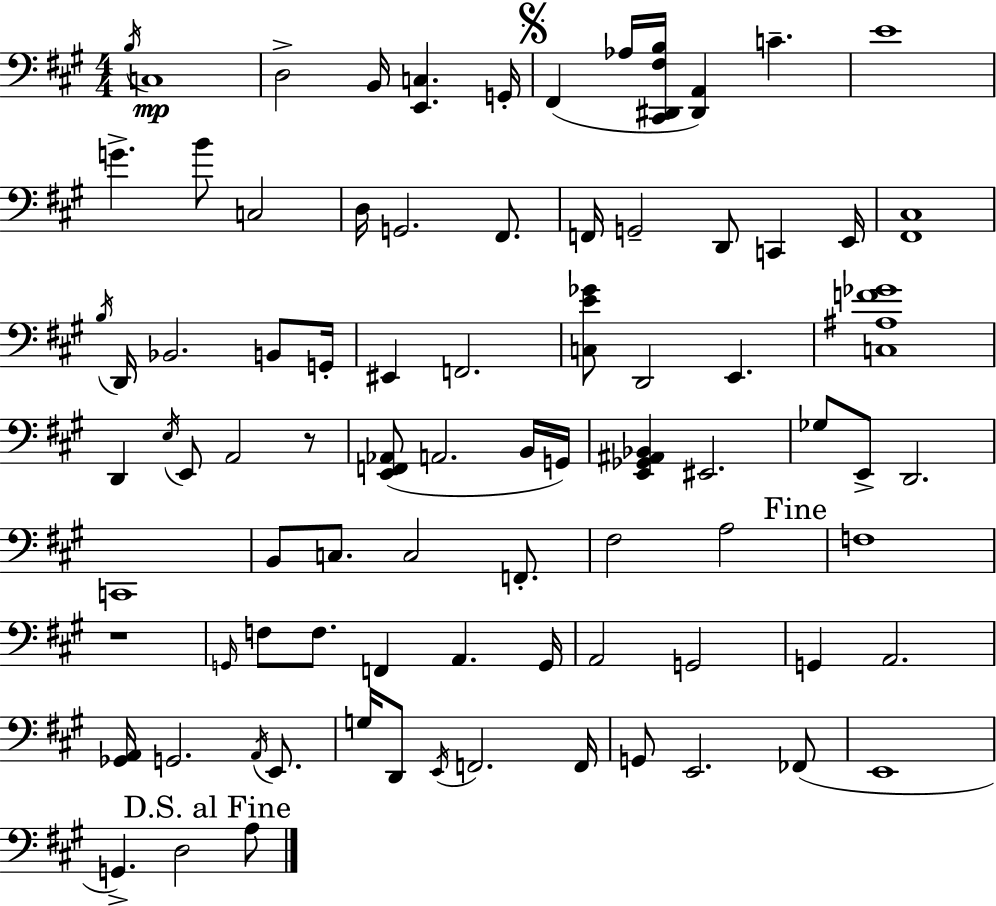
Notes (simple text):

{B3/s} C3/w D3/h B2/s [E2,C3]/q. G2/s F#2/q Ab3/s [C#2,D#2,F#3,B3]/s [D#2,A2]/q C4/q. E4/w G4/q. B4/e C3/h D3/s G2/h. F#2/e. F2/s G2/h D2/e C2/q E2/s [F#2,C#3]/w {B3/s} D2/s Bb2/h. B2/e G2/s E#2/q F2/h. [C3,E4,Gb4]/e D2/h E2/q. [C3,A#3,F4,Gb4]/w D2/q {E3/s} E2/e A2/h R/e [E2,F2,Ab2]/e A2/h. B2/s G2/s [E2,Gb2,A#2,Bb2]/q E#2/h. Gb3/e E2/e D2/h. C2/w B2/e C3/e. C3/h F2/e. F#3/h A3/h F3/w R/w {G2/s} F3/e F3/e. F2/q A2/q. G2/s A2/h G2/h G2/q A2/h. [Gb2,A2]/s G2/h. {A2/s} E2/e. G3/s D2/e {E2/s} F2/h. F2/s G2/e E2/h. Fb2/e E2/w G2/q. D3/h A3/e